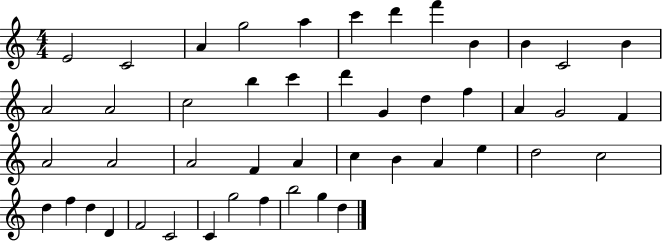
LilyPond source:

{
  \clef treble
  \numericTimeSignature
  \time 4/4
  \key c \major
  e'2 c'2 | a'4 g''2 a''4 | c'''4 d'''4 f'''4 b'4 | b'4 c'2 b'4 | \break a'2 a'2 | c''2 b''4 c'''4 | d'''4 g'4 d''4 f''4 | a'4 g'2 f'4 | \break a'2 a'2 | a'2 f'4 a'4 | c''4 b'4 a'4 e''4 | d''2 c''2 | \break d''4 f''4 d''4 d'4 | f'2 c'2 | c'4 g''2 f''4 | b''2 g''4 d''4 | \break \bar "|."
}